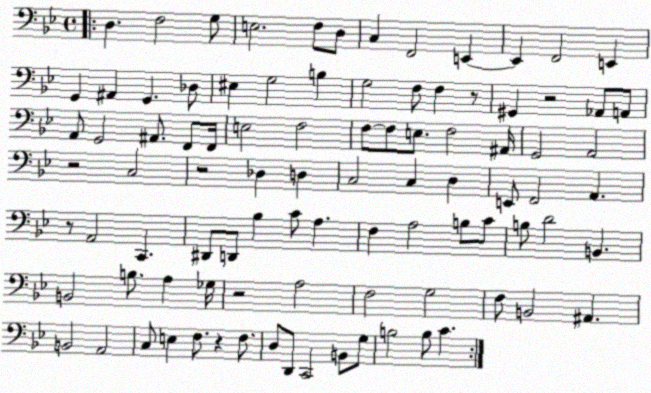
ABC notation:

X:1
T:
M:C
L:1/8
K:Bb clef=bass
|: D,3 F,4 G, | =E,6 F, D, | C,2 F,,4 =E,,2- | =E,,2 F,,4 =E,,2 |
G,,2 ^A,,2 G,,3 _D, | ^E,2 G,4 =B,2 | G,4 F, F,2 z | ^G,,2 z4 _A,, =A,, |
A,, G,,4 ^A,,3/2 F,, F,,/2 | =E,4 F,4 | F,- F, =E,3/2 F,4 ^A,,/2 | G,,4 A,,4 |
z4 C,4 | z4 _D,2 =D,2 | C,4 C,2 D,2 | =E,, F,,4 A,,3 |
z A,,4 C,,3 | ^D,, =D,, B,2 C A,3 | F,2 A,4 =B, C | =B, D4 =B,,3 |
=B,,4 =B,3/2 A,2 _G,/2 | z4 A,4 | F,4 G,4 | F, =B,,4 ^A,,3 |
=B,,4 A,,4 | C, =E,2 F,3/2 z2 F,3/2 | D, D,, C,,4 =B,, G, | =B,4 =B, C3 :|